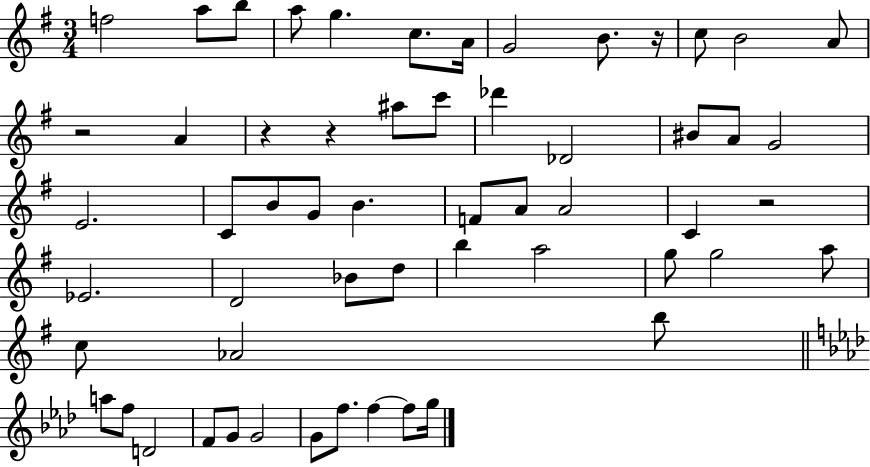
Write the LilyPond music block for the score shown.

{
  \clef treble
  \numericTimeSignature
  \time 3/4
  \key g \major
  f''2 a''8 b''8 | a''8 g''4. c''8. a'16 | g'2 b'8. r16 | c''8 b'2 a'8 | \break r2 a'4 | r4 r4 ais''8 c'''8 | des'''4 des'2 | bis'8 a'8 g'2 | \break e'2. | c'8 b'8 g'8 b'4. | f'8 a'8 a'2 | c'4 r2 | \break ees'2. | d'2 bes'8 d''8 | b''4 a''2 | g''8 g''2 a''8 | \break c''8 aes'2 b''8 | \bar "||" \break \key f \minor a''8 f''8 d'2 | f'8 g'8 g'2 | g'8 f''8. f''4~ f''8 g''16 | \bar "|."
}